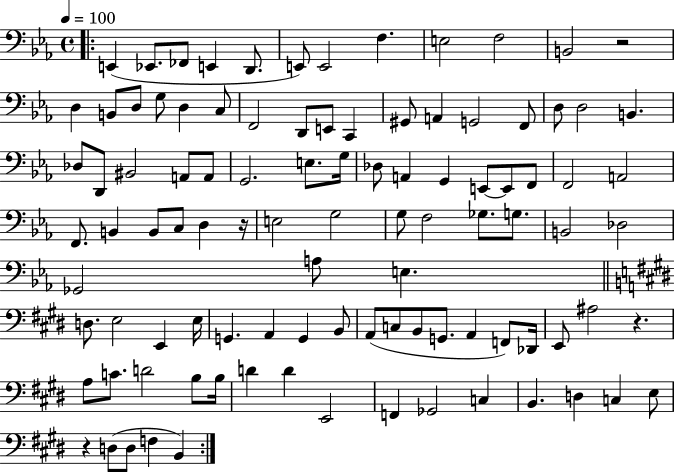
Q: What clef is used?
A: bass